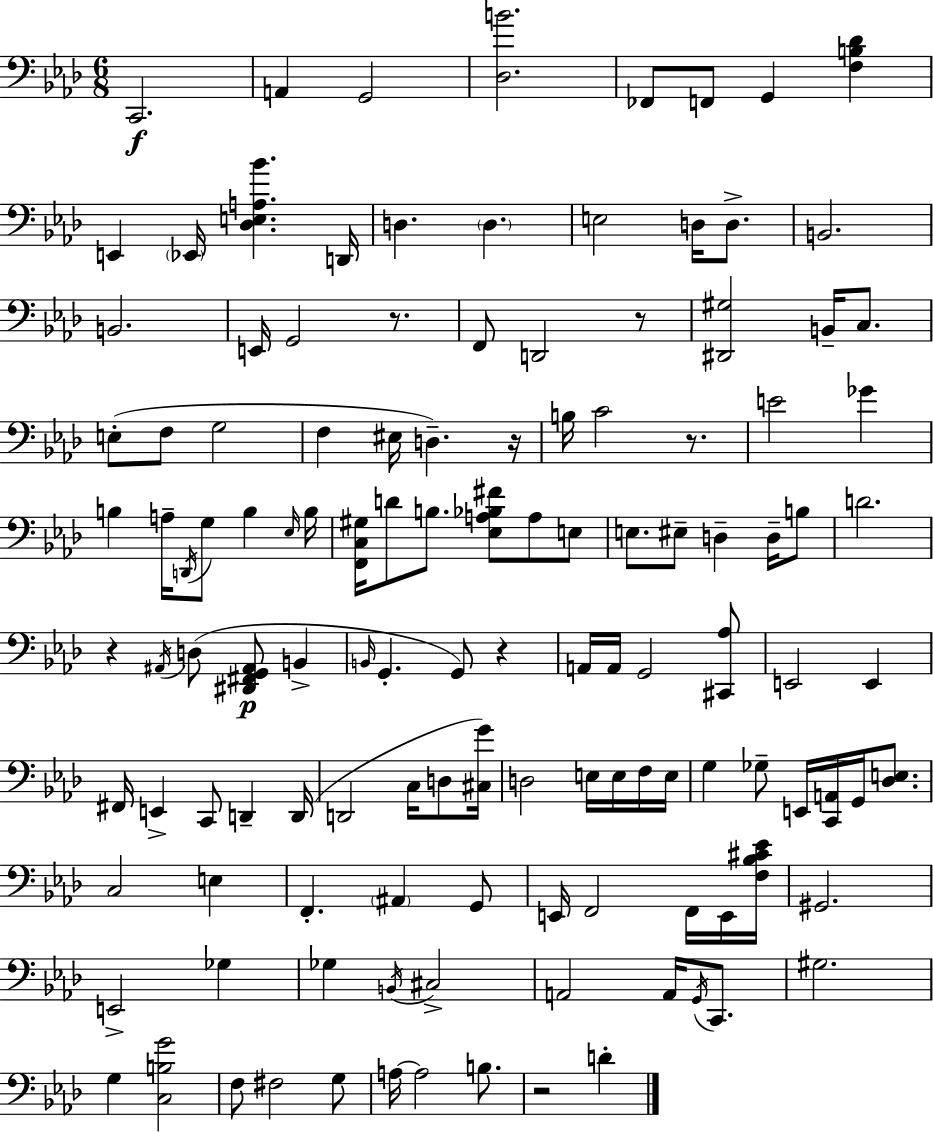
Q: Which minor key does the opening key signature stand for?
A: F minor